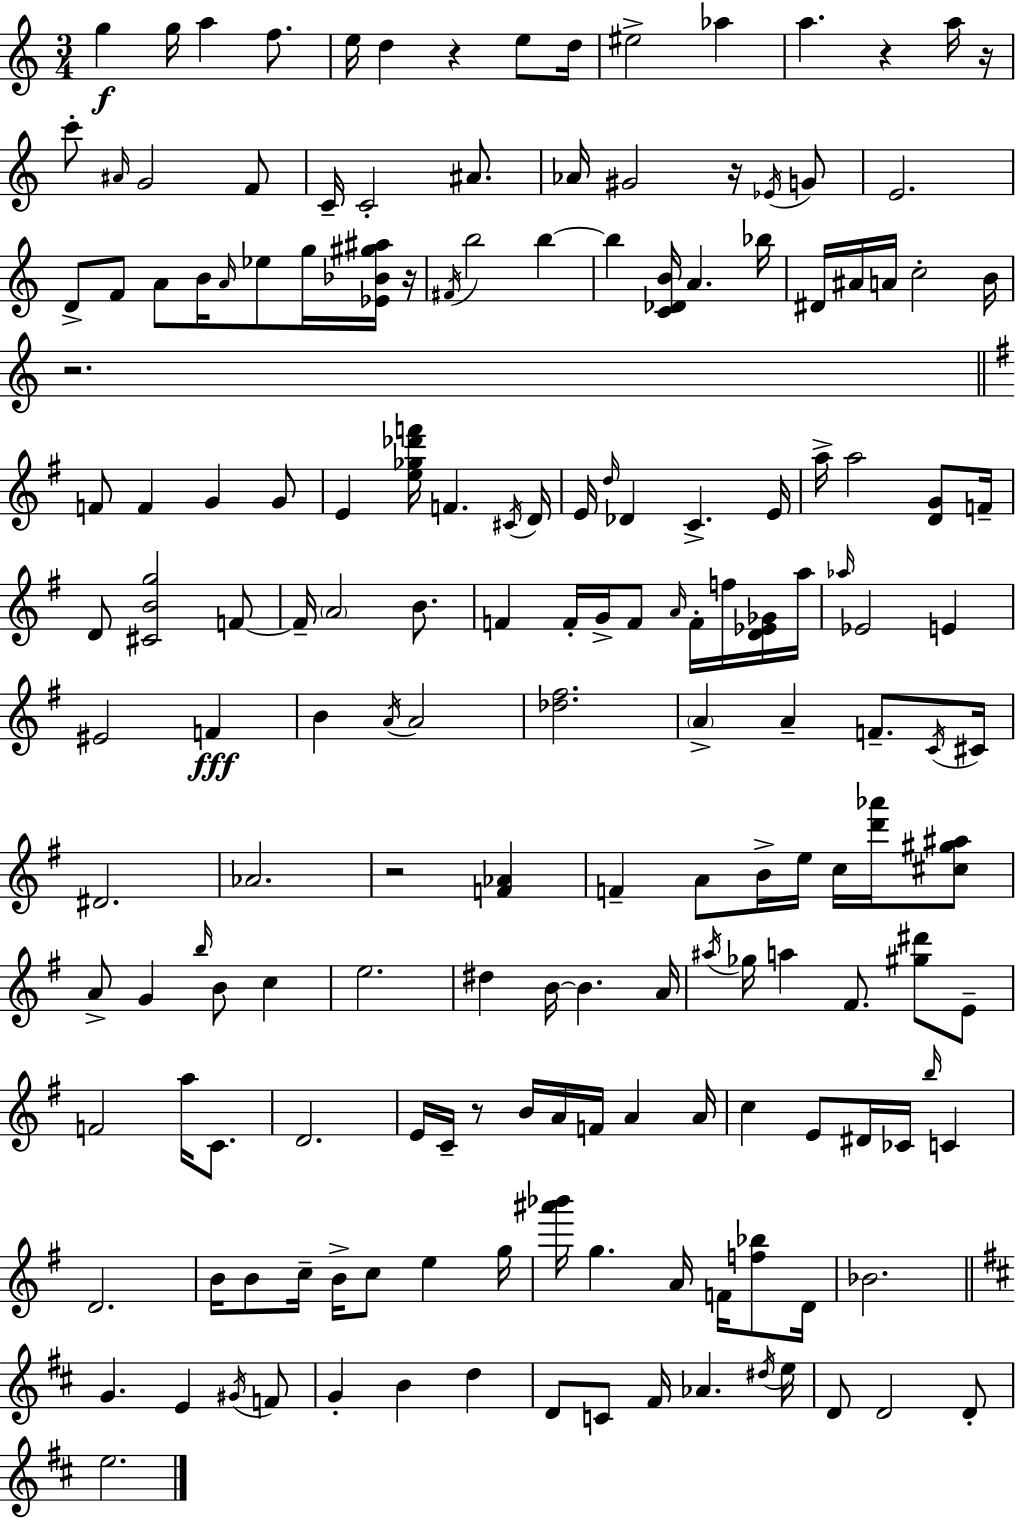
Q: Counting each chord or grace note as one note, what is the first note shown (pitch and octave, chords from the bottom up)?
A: G5